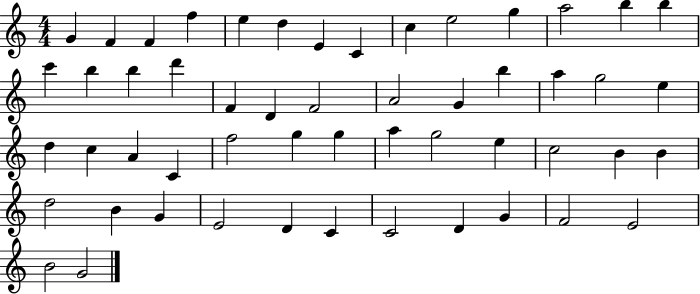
G4/q F4/q F4/q F5/q E5/q D5/q E4/q C4/q C5/q E5/h G5/q A5/h B5/q B5/q C6/q B5/q B5/q D6/q F4/q D4/q F4/h A4/h G4/q B5/q A5/q G5/h E5/q D5/q C5/q A4/q C4/q F5/h G5/q G5/q A5/q G5/h E5/q C5/h B4/q B4/q D5/h B4/q G4/q E4/h D4/q C4/q C4/h D4/q G4/q F4/h E4/h B4/h G4/h